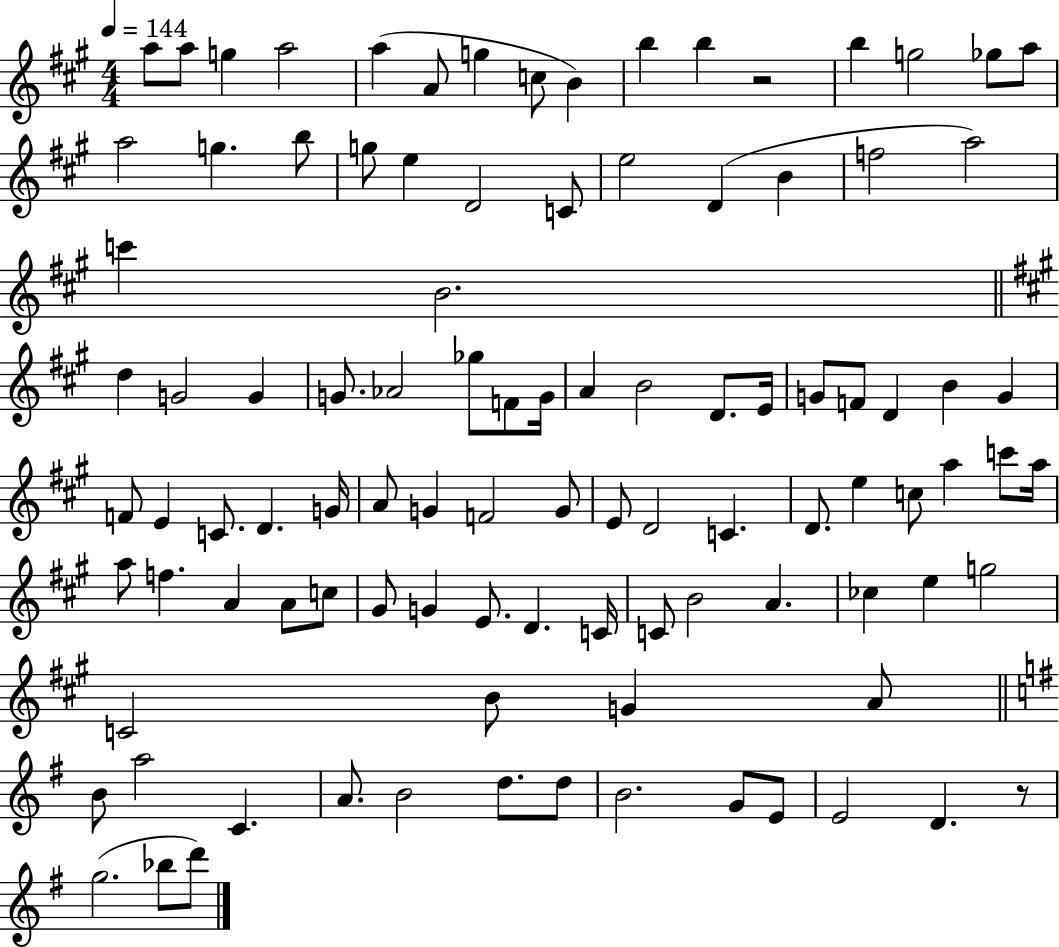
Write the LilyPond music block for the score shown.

{
  \clef treble
  \numericTimeSignature
  \time 4/4
  \key a \major
  \tempo 4 = 144
  a''8 a''8 g''4 a''2 | a''4( a'8 g''4 c''8 b'4) | b''4 b''4 r2 | b''4 g''2 ges''8 a''8 | \break a''2 g''4. b''8 | g''8 e''4 d'2 c'8 | e''2 d'4( b'4 | f''2 a''2) | \break c'''4 b'2. | \bar "||" \break \key a \major d''4 g'2 g'4 | g'8. aes'2 ges''8 f'8 g'16 | a'4 b'2 d'8. e'16 | g'8 f'8 d'4 b'4 g'4 | \break f'8 e'4 c'8. d'4. g'16 | a'8 g'4 f'2 g'8 | e'8 d'2 c'4. | d'8. e''4 c''8 a''4 c'''8 a''16 | \break a''8 f''4. a'4 a'8 c''8 | gis'8 g'4 e'8. d'4. c'16 | c'8 b'2 a'4. | ces''4 e''4 g''2 | \break c'2 b'8 g'4 a'8 | \bar "||" \break \key e \minor b'8 a''2 c'4. | a'8. b'2 d''8. d''8 | b'2. g'8 e'8 | e'2 d'4. r8 | \break g''2.( bes''8 d'''8) | \bar "|."
}